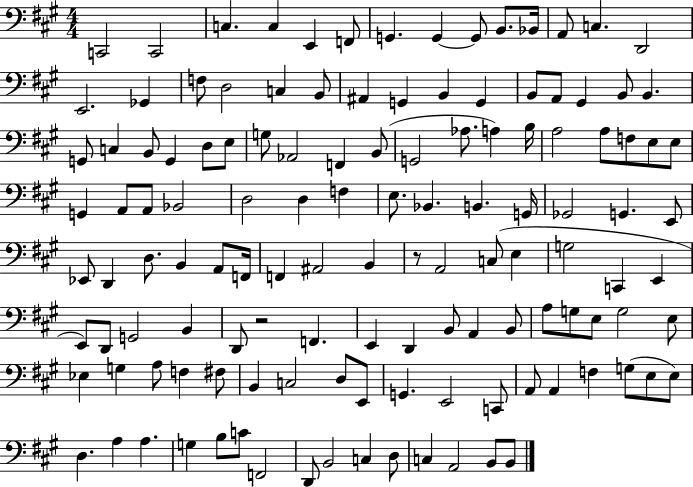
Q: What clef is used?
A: bass